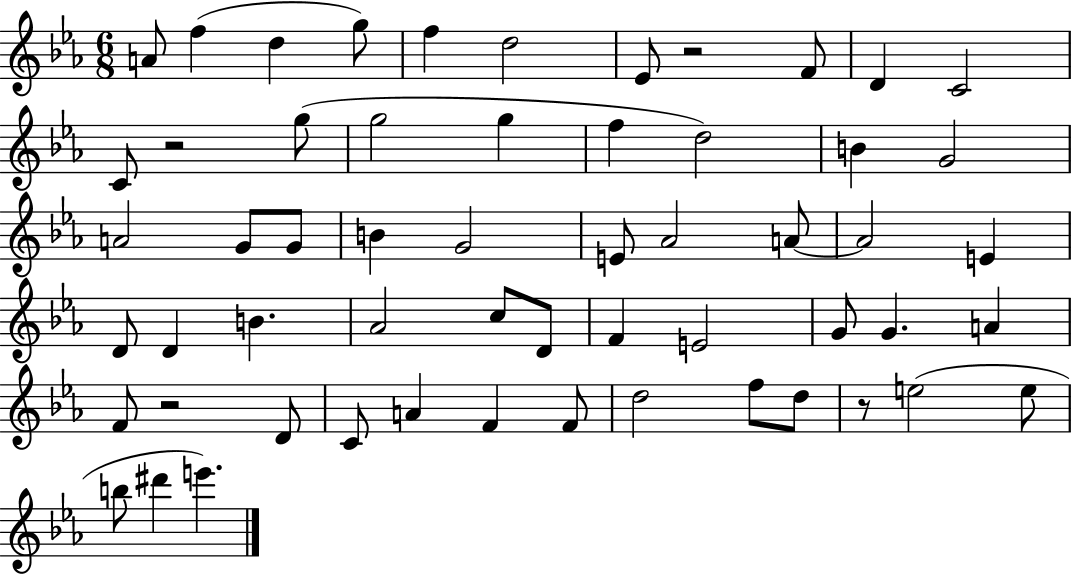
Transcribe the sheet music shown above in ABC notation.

X:1
T:
M:6/8
L:1/8
K:Eb
=A (f2 d2 g) | f2 d4 | E z4 F | D2 C4 |
C z4 (g | g4 g2 | f2 d4) | =B2 G4 |
=A4 G G | =B2 G4 | =E A4 =A- | =A4 =E2 |
D D2 =B3 | A4 c D | F2 =E4 | G G3 =A2 |
F z4 D | C =A2 F2 F | d4 f d | z (=e4 =e |
=b ^d'2 =e'3) |]